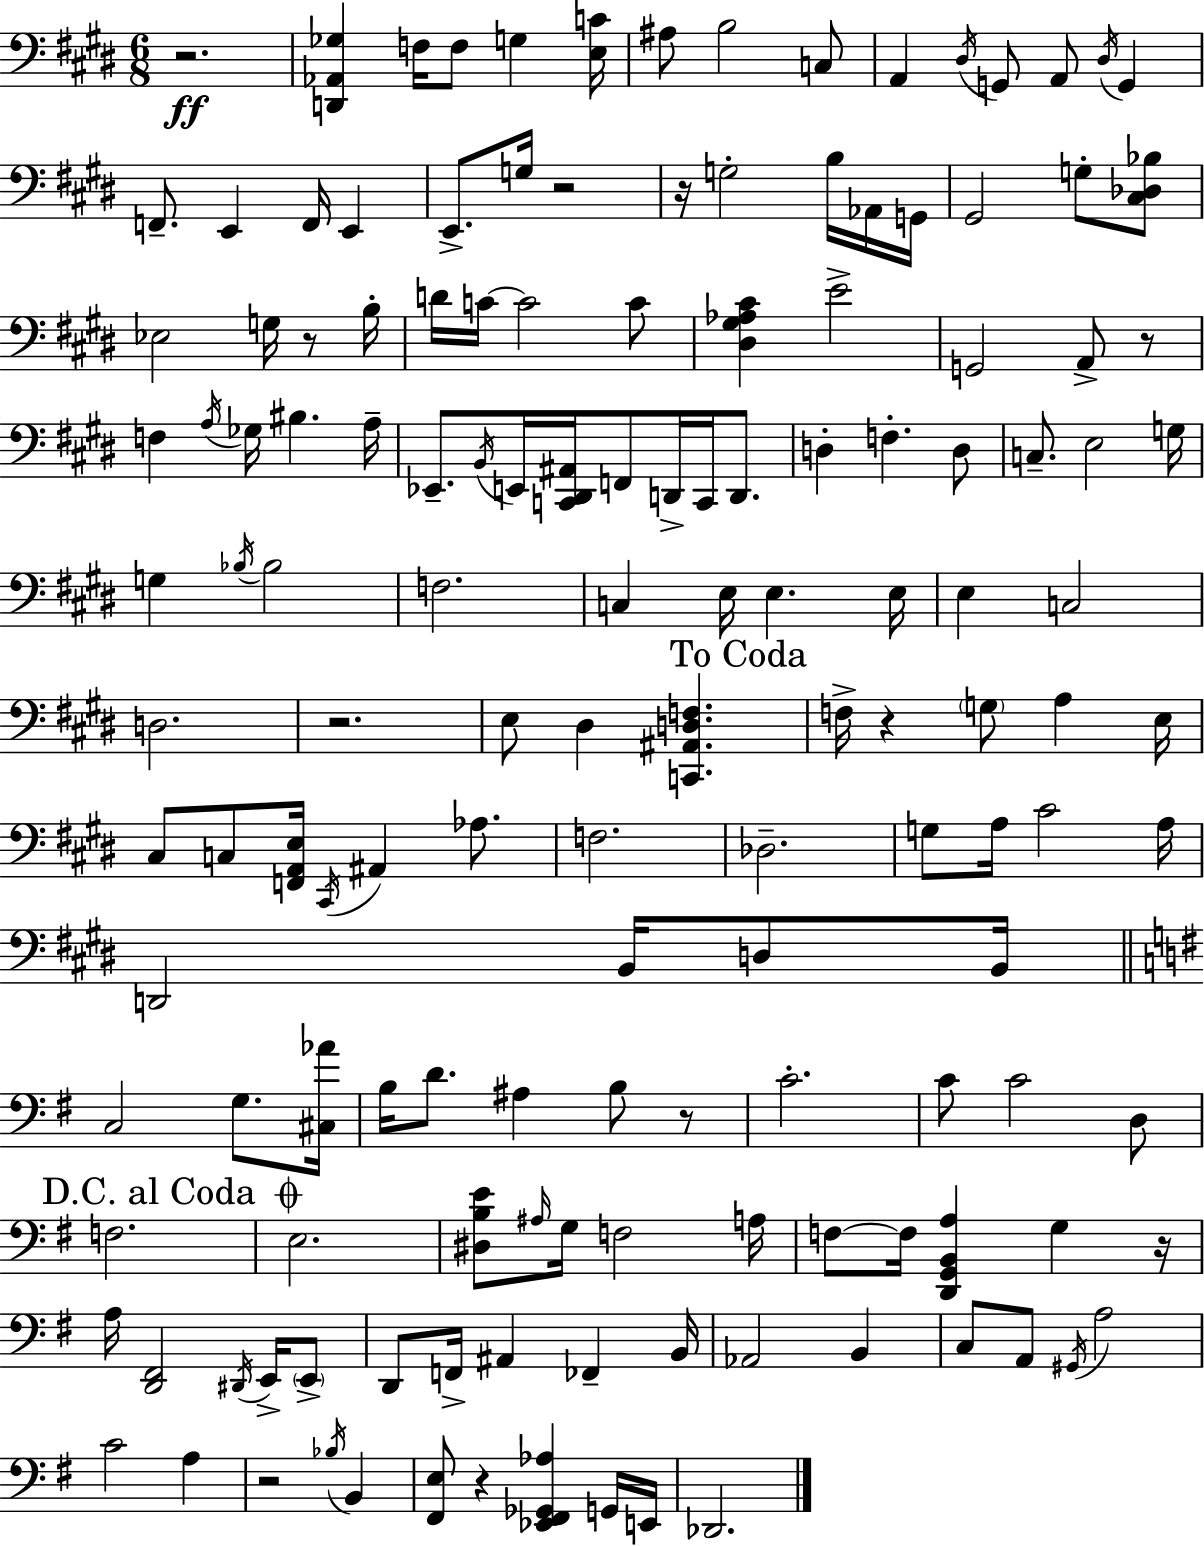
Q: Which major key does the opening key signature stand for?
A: E major